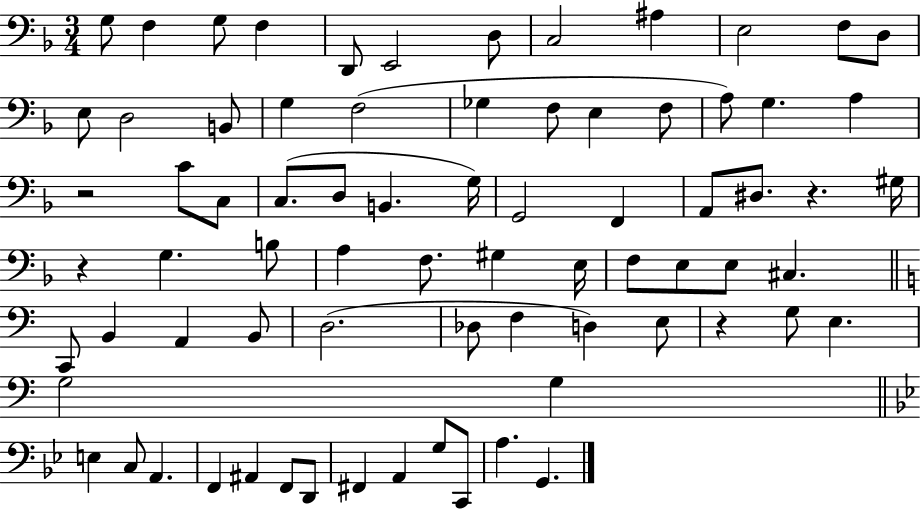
X:1
T:
M:3/4
L:1/8
K:F clef=bass
G, F,2 G, F,2 | D,, E,,4 D, | C,4 ^A,2 | E,4 F, D, |
E, D,4 =B,, | G,2 (F,4 | _G,2 F, E,2 F, | A,) G,3 A,2 |
z4 C C, | (C,3/2 D, =B,,3 G,/2) | G,,4 F,,2 | A,, ^D,3/2 z3 ^G,/2 |
z2 G,3 =B, | A,2 F,3/2 ^G,2 E,/2 | F, E, E, ^C,3 ||
K:C clef=bass
C,, B,,2 A,,2 B,, | (D,6 | _D, F,2 =D,2) E, | z2 G, E,3 |
G,4 G,2 ||
K:Bb clef=bass
=E,2 C, A,,3 | F,,2 ^A,,2 F,, D,, | ^F,,2 A,,2 G, C,, | A,3 G,,3 |]